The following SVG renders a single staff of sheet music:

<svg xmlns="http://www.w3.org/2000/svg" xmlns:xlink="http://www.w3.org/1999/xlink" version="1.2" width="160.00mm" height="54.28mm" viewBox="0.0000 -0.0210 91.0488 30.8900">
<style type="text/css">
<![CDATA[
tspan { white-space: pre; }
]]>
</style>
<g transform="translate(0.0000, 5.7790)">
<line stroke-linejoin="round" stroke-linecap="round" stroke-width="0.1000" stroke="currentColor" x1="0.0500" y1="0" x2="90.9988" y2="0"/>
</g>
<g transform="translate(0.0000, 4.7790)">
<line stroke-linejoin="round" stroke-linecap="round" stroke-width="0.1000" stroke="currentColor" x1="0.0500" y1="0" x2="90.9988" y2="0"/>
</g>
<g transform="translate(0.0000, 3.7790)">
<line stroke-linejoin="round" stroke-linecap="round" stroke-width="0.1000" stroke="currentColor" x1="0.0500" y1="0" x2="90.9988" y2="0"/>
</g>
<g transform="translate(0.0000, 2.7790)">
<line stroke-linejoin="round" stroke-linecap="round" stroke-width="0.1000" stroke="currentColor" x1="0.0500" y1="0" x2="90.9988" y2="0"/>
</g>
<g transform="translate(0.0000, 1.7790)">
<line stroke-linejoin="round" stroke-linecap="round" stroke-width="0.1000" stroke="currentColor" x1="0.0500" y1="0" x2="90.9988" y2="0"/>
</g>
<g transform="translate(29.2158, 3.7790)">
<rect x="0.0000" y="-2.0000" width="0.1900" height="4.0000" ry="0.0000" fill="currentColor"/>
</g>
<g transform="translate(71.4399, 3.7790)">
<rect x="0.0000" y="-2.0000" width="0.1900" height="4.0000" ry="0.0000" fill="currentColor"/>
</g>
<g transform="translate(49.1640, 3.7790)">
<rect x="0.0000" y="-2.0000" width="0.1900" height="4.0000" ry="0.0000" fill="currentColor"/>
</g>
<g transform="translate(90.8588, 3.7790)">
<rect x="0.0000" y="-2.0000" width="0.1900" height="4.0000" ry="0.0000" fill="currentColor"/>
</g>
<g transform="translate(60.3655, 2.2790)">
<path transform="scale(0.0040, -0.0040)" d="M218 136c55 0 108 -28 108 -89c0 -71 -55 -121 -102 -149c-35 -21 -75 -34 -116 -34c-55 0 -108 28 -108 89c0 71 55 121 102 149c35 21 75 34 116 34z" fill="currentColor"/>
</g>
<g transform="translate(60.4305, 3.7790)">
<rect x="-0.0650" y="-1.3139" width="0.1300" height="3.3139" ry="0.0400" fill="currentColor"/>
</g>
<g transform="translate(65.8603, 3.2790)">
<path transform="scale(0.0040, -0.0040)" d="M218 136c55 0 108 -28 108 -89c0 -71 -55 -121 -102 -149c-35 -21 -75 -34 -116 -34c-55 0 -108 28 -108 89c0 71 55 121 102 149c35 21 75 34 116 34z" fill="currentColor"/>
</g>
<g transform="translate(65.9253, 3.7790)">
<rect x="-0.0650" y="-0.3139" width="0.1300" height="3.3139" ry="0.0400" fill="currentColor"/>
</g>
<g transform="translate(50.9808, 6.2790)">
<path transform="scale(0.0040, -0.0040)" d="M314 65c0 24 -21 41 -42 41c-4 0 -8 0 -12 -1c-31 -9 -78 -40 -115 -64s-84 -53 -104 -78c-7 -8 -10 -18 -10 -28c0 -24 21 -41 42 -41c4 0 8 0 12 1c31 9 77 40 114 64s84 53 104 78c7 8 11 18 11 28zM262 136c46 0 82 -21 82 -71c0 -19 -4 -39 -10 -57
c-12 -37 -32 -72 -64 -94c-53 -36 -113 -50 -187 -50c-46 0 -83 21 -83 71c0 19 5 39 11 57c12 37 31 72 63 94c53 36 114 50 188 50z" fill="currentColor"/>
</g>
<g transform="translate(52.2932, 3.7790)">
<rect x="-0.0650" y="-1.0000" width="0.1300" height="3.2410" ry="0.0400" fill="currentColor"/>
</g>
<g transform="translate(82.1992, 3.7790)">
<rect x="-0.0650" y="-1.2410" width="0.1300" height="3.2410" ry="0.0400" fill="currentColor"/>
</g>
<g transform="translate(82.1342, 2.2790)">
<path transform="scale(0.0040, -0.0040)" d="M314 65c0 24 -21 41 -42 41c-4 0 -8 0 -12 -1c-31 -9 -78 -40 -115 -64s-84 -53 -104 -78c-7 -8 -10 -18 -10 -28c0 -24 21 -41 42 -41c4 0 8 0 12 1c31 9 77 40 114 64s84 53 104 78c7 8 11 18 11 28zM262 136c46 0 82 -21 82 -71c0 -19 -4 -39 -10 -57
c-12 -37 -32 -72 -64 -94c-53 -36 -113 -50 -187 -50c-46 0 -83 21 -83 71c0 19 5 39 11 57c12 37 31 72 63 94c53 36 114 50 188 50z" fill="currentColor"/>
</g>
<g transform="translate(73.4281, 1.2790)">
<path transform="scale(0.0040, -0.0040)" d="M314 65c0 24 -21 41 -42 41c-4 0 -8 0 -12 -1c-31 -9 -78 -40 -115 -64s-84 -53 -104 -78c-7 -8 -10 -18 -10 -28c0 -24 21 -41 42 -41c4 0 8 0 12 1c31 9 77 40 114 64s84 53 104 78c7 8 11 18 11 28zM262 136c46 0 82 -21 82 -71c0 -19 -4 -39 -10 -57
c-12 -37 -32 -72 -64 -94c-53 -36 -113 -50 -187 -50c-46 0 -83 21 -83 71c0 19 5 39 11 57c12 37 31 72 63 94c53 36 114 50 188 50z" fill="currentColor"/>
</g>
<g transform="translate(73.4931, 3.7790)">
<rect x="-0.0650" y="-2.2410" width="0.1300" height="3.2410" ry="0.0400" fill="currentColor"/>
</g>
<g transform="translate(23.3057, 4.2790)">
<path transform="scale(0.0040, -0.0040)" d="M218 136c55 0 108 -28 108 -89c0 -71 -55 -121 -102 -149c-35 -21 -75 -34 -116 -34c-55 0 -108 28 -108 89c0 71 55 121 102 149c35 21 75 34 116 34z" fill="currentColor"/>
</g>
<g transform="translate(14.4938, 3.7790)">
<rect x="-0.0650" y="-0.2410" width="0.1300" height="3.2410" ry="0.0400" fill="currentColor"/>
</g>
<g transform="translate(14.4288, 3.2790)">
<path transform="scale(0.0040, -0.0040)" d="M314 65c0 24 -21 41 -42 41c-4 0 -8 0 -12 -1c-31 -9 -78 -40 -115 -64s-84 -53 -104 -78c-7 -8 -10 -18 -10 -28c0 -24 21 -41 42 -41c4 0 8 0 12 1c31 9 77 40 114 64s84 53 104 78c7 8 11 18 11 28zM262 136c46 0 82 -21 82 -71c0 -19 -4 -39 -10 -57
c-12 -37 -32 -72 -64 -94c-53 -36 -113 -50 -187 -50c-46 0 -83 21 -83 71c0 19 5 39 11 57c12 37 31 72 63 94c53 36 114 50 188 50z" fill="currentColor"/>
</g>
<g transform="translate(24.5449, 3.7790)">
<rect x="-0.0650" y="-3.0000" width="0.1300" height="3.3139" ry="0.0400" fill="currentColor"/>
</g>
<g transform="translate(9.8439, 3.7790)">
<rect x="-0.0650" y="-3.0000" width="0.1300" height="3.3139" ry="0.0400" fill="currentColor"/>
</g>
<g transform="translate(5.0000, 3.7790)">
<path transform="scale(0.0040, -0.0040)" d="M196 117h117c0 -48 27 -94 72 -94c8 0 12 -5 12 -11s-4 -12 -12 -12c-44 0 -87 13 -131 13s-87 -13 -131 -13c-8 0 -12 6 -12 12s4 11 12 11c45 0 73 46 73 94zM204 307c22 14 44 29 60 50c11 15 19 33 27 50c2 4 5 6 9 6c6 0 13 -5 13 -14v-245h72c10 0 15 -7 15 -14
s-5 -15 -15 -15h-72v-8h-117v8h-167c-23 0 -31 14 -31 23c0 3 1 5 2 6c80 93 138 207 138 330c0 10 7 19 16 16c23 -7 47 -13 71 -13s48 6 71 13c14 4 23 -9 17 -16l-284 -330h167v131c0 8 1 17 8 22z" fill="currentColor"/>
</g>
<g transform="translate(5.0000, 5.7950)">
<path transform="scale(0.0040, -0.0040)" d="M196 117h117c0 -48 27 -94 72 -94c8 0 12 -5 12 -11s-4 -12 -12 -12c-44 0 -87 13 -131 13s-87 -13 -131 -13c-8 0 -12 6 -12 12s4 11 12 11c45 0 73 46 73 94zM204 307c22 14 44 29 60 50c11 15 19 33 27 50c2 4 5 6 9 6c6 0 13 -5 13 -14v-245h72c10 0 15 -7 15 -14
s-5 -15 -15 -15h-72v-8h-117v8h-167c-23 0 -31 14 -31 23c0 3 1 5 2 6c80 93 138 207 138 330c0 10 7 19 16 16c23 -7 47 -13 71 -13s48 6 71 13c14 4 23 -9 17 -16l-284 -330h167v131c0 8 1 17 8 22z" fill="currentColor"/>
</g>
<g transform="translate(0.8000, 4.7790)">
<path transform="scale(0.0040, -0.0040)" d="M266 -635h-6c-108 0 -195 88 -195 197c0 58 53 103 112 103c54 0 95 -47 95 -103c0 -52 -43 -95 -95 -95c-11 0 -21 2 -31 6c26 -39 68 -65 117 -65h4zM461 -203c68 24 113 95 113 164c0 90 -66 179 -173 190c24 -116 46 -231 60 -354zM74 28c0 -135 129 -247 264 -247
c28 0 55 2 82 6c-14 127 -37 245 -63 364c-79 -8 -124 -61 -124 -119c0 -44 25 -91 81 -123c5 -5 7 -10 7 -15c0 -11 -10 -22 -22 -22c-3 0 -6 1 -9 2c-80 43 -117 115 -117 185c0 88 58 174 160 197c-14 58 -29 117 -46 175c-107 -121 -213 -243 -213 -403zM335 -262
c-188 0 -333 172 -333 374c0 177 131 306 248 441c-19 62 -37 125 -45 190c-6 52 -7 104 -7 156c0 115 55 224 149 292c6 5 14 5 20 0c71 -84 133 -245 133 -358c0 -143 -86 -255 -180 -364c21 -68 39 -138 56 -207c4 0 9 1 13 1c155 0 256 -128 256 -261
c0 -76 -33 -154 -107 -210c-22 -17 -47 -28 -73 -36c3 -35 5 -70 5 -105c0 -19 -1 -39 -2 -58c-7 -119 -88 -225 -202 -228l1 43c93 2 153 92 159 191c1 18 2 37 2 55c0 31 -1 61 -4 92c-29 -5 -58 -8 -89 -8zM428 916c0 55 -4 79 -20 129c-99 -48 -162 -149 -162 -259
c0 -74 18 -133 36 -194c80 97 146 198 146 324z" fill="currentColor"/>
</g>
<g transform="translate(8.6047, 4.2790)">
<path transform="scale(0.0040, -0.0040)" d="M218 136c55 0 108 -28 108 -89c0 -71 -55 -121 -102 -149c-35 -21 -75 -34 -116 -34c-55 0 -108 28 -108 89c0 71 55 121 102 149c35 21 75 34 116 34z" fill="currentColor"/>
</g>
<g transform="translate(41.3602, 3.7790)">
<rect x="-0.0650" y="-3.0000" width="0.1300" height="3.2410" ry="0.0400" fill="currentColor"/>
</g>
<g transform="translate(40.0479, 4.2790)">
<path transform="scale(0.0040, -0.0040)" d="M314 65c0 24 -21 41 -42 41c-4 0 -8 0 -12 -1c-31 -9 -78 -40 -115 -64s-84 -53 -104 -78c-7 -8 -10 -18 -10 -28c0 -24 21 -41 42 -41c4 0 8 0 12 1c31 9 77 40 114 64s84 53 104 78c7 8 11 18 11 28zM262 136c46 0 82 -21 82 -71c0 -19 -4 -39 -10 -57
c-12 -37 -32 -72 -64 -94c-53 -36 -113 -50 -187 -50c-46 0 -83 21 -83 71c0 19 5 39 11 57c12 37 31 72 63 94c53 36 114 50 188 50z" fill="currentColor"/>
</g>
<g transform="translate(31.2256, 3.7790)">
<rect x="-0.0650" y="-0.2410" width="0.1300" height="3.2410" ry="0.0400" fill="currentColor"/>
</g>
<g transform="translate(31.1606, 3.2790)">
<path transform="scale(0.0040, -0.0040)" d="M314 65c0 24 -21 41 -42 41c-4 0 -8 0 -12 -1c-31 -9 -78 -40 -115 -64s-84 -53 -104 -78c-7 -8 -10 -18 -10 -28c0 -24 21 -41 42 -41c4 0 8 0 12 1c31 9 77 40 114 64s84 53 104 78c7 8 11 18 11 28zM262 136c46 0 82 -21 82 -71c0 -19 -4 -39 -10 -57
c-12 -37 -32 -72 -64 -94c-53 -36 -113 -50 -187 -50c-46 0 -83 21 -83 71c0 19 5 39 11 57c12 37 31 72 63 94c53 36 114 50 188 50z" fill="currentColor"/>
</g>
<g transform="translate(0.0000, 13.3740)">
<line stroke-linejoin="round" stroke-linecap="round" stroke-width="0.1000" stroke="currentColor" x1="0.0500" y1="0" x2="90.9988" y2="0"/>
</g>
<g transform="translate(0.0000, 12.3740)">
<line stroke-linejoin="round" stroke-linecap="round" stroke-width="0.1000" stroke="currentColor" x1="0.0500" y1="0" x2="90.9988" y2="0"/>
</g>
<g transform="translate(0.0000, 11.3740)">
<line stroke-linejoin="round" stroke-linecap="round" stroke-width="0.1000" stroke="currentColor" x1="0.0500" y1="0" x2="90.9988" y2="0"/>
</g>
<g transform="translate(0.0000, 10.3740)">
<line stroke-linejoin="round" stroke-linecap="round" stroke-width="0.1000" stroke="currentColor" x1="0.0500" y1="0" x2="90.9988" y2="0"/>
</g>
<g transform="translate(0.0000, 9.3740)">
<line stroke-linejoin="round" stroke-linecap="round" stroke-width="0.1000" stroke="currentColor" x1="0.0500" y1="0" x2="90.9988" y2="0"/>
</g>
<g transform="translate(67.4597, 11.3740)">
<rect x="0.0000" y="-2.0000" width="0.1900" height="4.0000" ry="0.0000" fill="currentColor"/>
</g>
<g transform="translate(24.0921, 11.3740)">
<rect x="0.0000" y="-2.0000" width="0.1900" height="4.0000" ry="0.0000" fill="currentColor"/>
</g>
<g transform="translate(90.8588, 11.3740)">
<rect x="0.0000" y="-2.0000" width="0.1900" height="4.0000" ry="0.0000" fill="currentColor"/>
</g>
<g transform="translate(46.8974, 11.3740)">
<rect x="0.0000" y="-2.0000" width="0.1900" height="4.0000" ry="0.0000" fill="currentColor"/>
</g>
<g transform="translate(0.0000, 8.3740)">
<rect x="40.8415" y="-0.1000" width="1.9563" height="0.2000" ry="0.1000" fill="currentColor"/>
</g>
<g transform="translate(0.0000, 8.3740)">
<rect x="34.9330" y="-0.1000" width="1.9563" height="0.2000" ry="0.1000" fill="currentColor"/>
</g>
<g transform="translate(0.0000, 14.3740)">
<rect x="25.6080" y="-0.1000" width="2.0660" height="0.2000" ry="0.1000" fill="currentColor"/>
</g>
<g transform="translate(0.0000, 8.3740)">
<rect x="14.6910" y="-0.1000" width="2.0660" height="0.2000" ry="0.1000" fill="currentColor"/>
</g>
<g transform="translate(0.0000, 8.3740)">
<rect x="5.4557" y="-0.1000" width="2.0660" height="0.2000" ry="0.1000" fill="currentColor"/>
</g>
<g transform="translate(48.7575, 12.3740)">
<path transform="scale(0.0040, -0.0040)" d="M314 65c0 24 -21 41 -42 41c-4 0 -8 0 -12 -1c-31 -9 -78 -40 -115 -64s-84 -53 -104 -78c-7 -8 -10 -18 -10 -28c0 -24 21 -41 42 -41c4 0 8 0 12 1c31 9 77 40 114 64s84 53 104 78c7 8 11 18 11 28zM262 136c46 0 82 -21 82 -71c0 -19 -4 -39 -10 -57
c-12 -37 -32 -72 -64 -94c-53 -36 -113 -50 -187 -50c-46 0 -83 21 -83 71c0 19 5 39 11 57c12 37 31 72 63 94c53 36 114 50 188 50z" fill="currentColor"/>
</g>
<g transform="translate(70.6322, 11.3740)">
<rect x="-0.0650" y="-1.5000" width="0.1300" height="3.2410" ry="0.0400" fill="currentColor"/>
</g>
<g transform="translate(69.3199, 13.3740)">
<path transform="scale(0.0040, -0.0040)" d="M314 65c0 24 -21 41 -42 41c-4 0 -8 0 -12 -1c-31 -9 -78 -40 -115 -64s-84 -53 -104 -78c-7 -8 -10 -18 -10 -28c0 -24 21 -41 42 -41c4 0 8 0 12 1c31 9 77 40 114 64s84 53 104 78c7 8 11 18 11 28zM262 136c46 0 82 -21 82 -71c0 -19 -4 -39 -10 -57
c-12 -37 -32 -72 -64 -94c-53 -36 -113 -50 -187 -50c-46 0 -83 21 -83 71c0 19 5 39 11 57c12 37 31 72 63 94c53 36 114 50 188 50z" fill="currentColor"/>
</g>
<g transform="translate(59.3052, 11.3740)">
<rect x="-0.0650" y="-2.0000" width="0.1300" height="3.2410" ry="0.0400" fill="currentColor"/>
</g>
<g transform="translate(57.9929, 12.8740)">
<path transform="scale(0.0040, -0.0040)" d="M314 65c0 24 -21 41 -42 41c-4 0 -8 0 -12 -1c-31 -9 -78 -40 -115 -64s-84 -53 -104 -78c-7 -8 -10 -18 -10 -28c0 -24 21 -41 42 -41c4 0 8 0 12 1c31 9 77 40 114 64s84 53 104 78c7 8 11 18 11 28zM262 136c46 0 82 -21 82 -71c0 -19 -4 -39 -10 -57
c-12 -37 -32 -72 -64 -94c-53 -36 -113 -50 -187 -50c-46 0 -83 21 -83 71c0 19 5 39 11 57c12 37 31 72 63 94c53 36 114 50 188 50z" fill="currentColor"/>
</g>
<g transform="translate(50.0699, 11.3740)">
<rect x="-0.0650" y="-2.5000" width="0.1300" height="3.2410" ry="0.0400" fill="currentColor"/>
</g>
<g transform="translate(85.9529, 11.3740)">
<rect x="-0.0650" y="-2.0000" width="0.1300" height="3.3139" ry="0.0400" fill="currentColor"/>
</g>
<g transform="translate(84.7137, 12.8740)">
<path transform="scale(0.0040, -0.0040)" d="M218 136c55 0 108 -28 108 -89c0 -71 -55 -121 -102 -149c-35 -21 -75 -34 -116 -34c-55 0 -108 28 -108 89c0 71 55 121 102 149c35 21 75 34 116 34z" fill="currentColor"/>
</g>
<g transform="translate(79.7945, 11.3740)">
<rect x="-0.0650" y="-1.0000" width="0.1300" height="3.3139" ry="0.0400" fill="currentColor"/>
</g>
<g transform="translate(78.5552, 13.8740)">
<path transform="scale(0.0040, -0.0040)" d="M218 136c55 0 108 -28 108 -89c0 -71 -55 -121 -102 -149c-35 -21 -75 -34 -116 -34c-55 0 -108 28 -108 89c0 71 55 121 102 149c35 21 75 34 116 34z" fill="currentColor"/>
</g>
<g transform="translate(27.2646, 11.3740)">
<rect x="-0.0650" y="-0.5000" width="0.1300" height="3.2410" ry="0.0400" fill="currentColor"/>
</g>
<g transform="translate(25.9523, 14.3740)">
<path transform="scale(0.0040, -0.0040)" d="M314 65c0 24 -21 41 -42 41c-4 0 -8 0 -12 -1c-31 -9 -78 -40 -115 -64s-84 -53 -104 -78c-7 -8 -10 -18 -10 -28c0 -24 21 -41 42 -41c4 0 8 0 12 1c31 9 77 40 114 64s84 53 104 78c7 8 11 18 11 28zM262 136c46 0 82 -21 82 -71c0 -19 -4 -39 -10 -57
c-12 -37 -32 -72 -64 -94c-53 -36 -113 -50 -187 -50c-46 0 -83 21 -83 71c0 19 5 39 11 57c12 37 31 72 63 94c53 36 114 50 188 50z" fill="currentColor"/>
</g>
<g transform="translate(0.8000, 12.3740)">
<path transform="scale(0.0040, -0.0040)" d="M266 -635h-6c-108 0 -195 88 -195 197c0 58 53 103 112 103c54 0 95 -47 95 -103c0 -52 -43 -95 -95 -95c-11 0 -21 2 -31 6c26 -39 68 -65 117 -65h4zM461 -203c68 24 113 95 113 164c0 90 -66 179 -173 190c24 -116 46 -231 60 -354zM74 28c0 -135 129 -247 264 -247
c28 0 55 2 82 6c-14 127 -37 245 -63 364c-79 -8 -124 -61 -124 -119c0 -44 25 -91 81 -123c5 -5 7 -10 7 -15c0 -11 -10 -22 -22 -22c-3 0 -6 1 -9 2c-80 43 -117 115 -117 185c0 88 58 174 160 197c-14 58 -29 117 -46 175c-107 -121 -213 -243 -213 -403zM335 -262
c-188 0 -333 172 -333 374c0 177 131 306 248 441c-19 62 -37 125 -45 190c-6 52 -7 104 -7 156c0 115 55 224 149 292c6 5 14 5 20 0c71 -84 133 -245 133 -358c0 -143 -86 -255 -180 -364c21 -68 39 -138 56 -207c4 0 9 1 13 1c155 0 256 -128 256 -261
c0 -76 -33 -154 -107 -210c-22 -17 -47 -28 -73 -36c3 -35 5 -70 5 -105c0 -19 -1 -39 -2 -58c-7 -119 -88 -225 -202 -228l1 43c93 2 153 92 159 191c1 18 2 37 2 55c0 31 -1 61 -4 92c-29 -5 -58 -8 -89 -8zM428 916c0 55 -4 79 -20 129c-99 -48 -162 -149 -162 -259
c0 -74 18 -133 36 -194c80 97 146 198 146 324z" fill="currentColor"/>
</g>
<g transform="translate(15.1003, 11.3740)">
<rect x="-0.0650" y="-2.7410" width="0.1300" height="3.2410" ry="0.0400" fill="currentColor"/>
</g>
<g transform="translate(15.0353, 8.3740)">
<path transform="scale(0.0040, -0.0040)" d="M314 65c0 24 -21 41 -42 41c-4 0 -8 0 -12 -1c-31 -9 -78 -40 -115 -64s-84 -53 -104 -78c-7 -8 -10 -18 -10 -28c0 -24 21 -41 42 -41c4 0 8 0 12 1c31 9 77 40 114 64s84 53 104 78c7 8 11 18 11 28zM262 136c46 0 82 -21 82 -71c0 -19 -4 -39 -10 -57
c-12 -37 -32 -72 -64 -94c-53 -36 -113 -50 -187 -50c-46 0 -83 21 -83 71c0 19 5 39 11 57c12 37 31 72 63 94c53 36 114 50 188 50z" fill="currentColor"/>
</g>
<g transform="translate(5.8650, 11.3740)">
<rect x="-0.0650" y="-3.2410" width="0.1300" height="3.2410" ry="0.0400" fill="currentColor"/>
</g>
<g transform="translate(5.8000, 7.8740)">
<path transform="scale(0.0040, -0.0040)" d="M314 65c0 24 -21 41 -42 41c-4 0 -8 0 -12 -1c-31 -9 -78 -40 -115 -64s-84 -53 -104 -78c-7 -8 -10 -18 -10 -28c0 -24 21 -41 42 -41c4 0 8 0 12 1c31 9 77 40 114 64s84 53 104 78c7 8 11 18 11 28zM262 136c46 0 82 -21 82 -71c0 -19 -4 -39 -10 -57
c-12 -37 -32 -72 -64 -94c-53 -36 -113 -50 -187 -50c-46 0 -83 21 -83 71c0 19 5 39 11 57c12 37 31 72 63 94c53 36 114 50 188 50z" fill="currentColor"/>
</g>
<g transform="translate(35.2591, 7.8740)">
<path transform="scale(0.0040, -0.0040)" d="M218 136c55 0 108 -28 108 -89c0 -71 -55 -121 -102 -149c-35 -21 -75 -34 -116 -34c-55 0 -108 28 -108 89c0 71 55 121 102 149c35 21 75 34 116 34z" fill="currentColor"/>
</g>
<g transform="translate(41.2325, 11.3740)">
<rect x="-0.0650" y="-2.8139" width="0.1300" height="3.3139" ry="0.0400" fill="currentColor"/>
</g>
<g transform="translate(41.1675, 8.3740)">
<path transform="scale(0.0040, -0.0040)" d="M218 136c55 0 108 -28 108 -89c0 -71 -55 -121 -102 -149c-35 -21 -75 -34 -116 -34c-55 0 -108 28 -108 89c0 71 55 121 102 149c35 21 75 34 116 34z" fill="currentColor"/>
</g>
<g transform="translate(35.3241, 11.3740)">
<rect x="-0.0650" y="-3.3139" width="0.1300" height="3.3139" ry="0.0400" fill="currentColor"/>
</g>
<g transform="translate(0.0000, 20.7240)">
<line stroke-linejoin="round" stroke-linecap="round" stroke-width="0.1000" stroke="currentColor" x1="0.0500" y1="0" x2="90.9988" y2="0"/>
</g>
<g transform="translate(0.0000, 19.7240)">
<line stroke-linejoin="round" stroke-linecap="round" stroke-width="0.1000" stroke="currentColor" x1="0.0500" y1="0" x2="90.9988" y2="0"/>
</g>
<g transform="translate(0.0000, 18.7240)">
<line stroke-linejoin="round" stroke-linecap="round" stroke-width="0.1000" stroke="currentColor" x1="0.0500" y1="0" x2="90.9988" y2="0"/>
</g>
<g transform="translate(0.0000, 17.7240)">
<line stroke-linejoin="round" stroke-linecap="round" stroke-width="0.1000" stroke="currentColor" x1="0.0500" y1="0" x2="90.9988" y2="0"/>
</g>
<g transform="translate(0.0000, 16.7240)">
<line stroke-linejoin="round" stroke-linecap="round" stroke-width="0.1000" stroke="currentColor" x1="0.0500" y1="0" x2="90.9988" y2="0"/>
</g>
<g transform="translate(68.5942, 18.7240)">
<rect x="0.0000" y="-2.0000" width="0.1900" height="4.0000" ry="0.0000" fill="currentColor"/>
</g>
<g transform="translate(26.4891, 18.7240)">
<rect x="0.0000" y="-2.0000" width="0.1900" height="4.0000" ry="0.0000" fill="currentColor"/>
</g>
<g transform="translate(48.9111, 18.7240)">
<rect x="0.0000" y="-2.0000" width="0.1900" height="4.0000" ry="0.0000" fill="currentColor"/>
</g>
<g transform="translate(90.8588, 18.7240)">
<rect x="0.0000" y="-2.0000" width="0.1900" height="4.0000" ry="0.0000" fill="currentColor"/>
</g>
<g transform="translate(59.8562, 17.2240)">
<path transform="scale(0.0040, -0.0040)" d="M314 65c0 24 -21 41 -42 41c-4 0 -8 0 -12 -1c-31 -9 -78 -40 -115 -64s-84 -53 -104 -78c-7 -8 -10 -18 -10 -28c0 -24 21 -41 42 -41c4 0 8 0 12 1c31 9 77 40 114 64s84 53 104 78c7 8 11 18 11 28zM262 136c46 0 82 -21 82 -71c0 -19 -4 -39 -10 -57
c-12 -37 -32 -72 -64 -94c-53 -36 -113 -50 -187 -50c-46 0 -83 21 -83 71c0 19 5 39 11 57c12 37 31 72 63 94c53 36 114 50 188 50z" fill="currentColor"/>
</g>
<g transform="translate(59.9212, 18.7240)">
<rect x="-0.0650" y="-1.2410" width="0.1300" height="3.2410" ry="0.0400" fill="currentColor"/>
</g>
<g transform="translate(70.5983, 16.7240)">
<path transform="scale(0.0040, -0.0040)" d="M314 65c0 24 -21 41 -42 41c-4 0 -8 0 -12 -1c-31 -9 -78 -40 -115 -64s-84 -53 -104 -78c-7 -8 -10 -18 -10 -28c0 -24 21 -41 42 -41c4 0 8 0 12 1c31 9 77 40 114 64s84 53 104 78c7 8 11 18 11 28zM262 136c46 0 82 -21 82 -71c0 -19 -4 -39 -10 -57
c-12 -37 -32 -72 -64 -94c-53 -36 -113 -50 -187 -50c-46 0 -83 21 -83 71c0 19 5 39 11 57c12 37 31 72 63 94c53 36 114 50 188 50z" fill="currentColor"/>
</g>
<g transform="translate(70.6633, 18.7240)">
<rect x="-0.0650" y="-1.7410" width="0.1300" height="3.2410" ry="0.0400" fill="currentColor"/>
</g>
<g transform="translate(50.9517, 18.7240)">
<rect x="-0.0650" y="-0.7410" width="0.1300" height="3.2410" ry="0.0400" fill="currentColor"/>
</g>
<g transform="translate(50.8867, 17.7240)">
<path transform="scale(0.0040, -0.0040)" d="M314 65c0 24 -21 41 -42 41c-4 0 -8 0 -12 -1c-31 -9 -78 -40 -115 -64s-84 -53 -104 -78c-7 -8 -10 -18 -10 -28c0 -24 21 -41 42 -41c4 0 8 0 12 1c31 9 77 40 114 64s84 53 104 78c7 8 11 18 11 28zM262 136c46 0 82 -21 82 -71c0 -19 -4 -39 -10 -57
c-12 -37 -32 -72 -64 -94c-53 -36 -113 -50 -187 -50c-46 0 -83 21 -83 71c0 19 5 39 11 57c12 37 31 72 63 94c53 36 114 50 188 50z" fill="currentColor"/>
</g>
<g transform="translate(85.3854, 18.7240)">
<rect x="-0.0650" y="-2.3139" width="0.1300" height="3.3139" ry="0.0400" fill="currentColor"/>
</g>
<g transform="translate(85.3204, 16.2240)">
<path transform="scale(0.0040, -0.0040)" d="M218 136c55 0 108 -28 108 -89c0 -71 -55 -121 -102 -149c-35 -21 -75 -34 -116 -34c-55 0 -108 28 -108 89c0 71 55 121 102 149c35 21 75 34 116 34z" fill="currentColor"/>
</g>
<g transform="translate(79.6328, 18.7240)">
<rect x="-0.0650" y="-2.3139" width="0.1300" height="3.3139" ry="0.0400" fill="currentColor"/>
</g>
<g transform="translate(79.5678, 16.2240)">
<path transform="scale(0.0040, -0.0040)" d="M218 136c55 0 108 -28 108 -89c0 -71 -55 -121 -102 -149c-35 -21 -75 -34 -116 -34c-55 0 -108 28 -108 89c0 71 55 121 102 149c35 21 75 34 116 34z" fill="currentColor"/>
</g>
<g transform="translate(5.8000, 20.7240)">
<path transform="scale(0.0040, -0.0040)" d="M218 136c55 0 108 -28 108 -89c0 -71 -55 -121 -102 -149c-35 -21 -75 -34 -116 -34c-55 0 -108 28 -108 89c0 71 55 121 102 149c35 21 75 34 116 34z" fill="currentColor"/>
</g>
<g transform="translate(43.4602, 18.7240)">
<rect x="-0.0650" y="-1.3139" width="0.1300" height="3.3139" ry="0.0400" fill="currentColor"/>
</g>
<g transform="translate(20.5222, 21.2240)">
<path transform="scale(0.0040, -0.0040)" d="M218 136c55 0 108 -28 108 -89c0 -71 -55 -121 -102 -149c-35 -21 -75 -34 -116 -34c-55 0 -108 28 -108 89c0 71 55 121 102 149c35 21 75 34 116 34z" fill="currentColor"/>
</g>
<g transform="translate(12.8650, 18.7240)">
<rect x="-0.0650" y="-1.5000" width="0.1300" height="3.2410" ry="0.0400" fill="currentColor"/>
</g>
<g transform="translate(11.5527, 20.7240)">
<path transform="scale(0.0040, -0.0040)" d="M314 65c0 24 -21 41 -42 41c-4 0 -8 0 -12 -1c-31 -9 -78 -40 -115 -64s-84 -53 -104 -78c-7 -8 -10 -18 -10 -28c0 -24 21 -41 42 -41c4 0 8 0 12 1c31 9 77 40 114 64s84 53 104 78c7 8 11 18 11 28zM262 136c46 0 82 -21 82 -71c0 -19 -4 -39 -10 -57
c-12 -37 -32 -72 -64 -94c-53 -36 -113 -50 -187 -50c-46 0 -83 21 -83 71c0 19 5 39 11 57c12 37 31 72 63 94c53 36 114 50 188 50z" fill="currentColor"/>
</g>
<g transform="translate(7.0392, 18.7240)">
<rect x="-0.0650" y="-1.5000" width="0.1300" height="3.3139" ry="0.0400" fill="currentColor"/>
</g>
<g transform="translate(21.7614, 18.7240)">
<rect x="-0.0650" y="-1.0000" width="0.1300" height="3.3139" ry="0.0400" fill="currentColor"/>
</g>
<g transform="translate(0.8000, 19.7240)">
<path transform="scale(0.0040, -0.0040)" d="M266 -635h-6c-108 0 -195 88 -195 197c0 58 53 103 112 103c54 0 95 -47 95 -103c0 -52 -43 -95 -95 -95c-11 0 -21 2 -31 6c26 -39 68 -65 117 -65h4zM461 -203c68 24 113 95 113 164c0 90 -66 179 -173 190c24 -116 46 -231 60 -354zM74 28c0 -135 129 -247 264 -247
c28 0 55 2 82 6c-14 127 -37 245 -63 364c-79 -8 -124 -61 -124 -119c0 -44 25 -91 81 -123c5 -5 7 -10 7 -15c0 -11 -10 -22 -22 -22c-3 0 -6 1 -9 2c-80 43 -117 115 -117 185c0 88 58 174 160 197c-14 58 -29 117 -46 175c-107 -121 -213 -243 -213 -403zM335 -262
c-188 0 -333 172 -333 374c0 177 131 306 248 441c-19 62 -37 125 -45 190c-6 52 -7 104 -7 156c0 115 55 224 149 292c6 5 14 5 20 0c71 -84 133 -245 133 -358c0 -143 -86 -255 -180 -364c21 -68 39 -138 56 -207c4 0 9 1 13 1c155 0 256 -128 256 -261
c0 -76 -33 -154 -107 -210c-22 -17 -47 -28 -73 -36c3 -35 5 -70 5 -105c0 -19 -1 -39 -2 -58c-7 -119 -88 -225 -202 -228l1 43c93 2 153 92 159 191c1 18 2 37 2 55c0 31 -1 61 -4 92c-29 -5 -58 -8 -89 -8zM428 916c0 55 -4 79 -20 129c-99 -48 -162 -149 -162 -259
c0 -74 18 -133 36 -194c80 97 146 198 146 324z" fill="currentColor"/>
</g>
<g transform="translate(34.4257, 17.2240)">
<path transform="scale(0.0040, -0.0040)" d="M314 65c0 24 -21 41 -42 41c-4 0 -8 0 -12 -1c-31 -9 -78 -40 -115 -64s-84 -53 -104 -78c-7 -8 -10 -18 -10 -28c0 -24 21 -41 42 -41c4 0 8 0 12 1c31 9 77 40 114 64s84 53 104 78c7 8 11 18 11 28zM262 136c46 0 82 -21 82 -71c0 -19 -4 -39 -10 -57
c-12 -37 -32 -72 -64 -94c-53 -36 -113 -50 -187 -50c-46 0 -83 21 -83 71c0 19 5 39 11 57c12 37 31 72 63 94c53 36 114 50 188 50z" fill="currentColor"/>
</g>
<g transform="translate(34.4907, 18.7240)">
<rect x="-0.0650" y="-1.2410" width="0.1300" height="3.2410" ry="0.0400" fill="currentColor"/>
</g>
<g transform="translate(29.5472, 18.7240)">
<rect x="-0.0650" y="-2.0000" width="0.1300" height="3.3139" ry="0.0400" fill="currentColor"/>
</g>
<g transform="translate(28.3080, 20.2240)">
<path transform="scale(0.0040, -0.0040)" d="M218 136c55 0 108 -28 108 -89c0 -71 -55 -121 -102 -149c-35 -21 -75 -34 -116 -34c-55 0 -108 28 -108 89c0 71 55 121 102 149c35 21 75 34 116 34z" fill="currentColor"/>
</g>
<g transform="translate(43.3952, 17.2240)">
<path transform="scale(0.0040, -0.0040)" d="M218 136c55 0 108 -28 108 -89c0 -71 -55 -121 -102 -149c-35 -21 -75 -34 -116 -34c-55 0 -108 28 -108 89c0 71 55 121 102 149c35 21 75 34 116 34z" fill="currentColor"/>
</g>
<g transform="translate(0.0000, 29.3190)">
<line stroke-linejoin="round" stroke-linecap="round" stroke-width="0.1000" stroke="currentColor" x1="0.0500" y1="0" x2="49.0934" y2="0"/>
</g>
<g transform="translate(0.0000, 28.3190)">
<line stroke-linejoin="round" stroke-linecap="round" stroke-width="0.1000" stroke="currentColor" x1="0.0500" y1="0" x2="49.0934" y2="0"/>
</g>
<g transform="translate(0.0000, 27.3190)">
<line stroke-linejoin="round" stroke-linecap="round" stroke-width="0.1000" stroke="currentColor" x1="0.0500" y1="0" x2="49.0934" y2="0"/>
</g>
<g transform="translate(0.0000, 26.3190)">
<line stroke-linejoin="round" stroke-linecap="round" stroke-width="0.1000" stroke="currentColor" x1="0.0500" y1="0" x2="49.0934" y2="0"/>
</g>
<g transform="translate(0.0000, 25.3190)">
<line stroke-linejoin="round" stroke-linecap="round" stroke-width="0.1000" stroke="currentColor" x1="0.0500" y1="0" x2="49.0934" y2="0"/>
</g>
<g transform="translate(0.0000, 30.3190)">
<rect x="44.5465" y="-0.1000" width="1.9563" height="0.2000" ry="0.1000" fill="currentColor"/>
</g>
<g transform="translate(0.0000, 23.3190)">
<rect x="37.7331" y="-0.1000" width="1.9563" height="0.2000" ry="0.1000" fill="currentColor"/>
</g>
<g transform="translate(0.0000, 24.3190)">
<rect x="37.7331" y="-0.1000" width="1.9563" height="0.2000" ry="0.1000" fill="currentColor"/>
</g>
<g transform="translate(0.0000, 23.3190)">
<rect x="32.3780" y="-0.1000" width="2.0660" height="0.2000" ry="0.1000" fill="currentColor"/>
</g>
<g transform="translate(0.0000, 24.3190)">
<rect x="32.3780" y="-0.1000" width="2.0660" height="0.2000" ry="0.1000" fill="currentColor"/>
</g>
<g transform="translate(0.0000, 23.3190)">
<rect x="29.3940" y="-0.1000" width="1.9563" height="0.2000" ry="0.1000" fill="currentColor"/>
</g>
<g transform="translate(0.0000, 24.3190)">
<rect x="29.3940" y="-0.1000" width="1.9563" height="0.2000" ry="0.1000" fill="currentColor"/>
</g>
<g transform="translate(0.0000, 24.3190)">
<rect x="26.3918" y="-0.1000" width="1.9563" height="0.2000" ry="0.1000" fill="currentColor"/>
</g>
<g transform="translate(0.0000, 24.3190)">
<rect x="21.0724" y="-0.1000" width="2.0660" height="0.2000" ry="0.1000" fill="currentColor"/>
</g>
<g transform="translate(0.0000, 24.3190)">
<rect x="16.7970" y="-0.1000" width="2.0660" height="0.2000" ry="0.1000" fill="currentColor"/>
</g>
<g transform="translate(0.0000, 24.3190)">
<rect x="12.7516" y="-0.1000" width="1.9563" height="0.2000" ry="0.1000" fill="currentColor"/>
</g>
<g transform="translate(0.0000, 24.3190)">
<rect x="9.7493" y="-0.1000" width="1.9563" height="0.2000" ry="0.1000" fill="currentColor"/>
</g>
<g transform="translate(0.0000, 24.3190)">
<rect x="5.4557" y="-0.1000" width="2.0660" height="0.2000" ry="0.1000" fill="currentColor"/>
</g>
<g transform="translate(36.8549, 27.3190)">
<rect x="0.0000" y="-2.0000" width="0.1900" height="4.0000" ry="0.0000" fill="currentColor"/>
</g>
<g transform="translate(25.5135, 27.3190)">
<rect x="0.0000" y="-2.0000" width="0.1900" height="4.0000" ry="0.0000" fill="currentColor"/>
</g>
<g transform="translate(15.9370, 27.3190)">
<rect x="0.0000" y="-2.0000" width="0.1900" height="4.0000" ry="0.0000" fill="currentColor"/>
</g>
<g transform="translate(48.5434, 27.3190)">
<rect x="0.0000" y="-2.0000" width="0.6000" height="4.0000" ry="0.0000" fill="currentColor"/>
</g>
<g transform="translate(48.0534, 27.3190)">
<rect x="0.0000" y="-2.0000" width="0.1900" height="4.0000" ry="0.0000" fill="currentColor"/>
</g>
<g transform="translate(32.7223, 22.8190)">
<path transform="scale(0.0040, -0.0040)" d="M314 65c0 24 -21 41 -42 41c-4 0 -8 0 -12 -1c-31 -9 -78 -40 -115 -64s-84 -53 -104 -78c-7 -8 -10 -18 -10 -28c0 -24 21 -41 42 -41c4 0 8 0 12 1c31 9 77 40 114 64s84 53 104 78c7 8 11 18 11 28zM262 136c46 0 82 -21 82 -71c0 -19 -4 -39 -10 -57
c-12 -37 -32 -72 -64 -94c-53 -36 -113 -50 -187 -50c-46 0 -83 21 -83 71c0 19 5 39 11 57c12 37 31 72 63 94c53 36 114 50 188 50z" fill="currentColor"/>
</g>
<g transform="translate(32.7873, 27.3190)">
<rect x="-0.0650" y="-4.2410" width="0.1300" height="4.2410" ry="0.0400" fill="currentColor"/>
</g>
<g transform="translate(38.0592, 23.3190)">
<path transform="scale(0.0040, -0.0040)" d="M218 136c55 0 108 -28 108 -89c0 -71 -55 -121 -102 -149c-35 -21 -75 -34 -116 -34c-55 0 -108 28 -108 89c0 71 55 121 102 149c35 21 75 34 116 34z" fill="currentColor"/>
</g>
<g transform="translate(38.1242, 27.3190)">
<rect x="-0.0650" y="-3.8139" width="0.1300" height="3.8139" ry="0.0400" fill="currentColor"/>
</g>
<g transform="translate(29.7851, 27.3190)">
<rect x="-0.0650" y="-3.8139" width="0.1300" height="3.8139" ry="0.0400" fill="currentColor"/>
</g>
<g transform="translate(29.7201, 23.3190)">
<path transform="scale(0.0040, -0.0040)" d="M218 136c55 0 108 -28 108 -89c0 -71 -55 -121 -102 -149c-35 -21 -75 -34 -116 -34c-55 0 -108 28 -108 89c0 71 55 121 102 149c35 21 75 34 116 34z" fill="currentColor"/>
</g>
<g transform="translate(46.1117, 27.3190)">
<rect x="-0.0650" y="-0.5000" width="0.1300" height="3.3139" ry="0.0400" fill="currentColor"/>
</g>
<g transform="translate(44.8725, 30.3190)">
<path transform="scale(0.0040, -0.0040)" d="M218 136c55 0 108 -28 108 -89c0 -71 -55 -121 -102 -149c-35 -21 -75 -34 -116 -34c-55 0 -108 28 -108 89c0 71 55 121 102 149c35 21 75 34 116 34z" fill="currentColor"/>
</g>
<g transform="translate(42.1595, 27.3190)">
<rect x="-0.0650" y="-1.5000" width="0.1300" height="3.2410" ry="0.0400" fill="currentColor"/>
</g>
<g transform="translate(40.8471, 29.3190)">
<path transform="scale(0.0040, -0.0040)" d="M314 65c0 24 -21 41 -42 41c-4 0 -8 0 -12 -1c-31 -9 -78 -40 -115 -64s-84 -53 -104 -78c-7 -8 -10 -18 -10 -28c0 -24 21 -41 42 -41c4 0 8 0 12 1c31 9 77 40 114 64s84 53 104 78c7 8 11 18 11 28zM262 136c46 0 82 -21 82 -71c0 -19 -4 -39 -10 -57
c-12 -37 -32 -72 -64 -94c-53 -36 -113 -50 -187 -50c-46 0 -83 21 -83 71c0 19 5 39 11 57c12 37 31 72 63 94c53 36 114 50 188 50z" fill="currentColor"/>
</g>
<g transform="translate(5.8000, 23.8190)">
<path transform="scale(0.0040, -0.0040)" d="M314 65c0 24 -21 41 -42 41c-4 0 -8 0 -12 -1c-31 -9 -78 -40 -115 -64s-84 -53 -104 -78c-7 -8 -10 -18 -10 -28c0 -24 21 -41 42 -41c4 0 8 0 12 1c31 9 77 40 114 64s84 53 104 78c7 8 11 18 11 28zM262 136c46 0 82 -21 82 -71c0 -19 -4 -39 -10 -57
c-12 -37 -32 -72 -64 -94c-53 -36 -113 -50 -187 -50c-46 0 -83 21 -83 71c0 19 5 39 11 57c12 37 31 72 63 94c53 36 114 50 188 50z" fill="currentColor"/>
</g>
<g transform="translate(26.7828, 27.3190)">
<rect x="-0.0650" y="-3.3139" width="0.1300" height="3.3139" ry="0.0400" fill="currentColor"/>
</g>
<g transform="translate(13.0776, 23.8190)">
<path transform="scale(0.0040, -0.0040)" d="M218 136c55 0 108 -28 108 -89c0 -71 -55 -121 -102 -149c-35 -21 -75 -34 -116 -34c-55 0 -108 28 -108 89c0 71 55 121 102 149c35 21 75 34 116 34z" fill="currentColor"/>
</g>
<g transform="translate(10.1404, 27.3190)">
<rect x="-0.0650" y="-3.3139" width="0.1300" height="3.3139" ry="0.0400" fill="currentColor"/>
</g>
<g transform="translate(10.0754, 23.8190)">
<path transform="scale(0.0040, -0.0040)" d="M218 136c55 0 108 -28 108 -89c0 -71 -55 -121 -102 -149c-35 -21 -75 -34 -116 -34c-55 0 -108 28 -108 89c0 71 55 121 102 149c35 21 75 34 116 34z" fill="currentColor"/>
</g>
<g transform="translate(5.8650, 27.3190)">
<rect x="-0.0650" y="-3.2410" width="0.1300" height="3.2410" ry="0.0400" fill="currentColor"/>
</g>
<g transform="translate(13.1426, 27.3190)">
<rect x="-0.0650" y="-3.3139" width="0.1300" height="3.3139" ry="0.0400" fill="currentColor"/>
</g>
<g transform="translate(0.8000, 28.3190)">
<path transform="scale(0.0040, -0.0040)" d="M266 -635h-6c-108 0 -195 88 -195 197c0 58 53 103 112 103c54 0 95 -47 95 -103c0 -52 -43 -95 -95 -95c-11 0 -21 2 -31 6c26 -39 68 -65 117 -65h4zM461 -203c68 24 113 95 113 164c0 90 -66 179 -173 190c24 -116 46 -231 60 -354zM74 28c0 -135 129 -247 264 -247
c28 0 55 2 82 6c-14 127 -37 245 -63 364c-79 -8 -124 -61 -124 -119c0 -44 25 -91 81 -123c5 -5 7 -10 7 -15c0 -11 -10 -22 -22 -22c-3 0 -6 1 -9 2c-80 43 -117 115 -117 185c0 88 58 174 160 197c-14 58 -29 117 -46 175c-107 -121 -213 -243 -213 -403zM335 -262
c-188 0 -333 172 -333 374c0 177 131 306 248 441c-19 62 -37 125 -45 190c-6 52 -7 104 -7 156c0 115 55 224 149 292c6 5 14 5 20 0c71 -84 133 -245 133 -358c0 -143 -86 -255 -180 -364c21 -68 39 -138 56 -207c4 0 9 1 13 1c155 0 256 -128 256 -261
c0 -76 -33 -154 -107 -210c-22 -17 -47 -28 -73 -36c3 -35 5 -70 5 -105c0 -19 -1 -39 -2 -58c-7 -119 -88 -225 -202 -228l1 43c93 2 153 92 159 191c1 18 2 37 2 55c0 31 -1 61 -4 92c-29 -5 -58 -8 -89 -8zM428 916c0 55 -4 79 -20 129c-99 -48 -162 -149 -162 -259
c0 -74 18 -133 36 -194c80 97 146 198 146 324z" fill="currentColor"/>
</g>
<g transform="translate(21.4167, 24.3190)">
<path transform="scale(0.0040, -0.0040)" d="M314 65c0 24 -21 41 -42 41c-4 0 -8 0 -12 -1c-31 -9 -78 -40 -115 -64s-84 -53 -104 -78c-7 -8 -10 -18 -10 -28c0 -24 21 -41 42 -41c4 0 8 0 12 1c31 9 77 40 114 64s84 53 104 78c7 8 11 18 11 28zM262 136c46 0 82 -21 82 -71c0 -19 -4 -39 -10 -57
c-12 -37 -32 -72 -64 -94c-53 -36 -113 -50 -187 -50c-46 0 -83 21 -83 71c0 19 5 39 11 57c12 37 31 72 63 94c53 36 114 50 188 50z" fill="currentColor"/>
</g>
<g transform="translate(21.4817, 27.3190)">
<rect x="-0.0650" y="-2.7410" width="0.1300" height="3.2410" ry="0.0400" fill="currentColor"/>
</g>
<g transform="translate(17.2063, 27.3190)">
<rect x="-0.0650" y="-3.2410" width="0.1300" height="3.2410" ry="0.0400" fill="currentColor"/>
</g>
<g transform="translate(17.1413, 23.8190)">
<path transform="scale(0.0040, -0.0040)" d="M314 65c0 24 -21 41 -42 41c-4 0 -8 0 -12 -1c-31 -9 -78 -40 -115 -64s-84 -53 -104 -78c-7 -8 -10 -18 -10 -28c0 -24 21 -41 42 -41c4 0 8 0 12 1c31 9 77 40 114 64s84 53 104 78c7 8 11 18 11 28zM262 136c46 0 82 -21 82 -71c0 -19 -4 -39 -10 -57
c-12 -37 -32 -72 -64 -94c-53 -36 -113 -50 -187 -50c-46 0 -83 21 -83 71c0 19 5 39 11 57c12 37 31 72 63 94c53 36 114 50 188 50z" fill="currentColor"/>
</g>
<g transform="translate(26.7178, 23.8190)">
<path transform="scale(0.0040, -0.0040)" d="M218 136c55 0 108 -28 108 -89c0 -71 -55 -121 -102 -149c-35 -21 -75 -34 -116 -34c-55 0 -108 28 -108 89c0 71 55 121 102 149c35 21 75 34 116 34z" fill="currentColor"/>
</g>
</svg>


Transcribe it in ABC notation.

X:1
T:
M:4/4
L:1/8
K:C
A2 c4 A2 | c4 A4 | D4 e2 c2 | g4 e4 |
b4 a4 | C4 b2 a2 | G4 F4 | E4 D2 F2 |
E2 E4 D2 | F2 e4 e2 | d4 e4 | f4 g2 g2 |
b4 b2 b2 | b4 a4 | b2 c'2 d'4 | c'2 E4 C2 |]